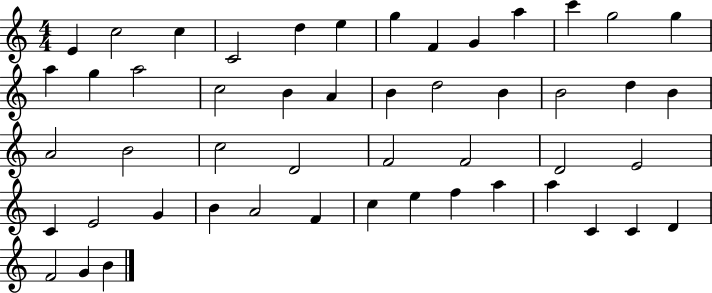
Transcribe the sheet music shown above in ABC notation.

X:1
T:
M:4/4
L:1/8
K:C
E2 c4 c2 | C4 d2 e2 | g2 F2 G2 a2 | c'2 g4 g2 |
a2 g2 a4 | c4 B2 A2 | B2 d4 B2 | B4 d2 B2 |
A4 B4 | c4 D4 | F4 F4 | D4 E4 |
C2 E4 G2 | B2 A4 F2 | c2 e2 f2 a2 | a2 C2 C2 D2 |
F4 G2 B2 |]